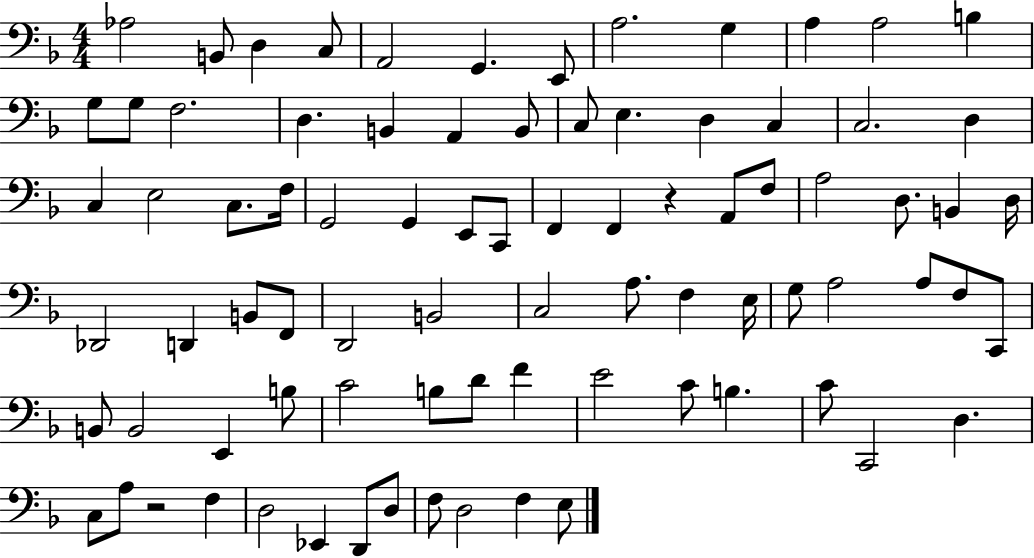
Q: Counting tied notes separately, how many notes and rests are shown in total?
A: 83